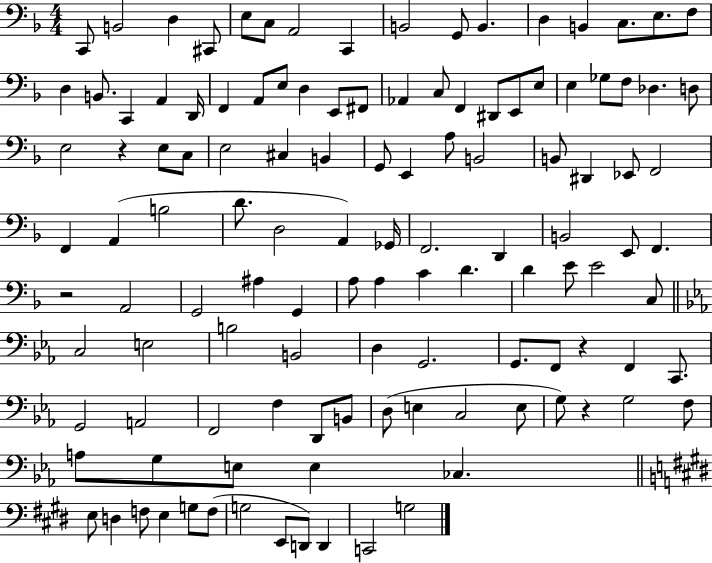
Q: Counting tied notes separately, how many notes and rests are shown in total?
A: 120